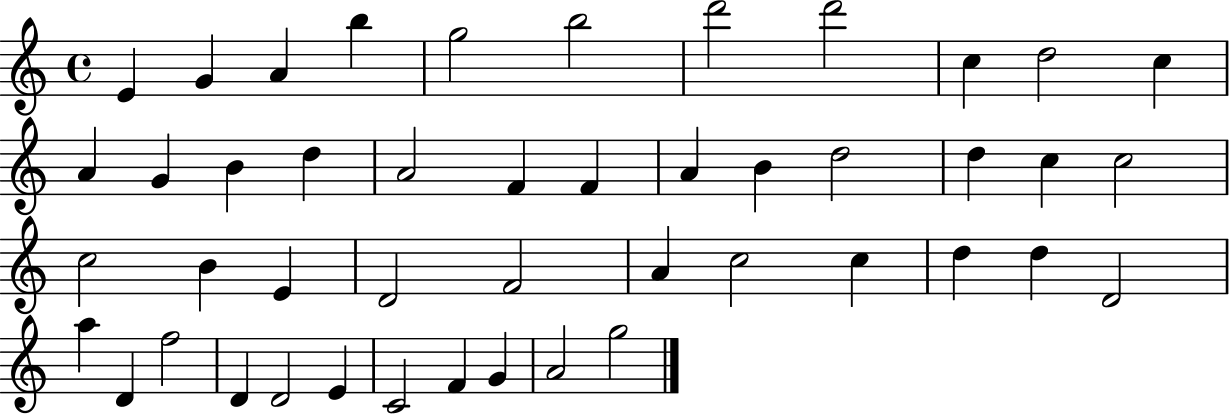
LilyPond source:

{
  \clef treble
  \time 4/4
  \defaultTimeSignature
  \key c \major
  e'4 g'4 a'4 b''4 | g''2 b''2 | d'''2 d'''2 | c''4 d''2 c''4 | \break a'4 g'4 b'4 d''4 | a'2 f'4 f'4 | a'4 b'4 d''2 | d''4 c''4 c''2 | \break c''2 b'4 e'4 | d'2 f'2 | a'4 c''2 c''4 | d''4 d''4 d'2 | \break a''4 d'4 f''2 | d'4 d'2 e'4 | c'2 f'4 g'4 | a'2 g''2 | \break \bar "|."
}